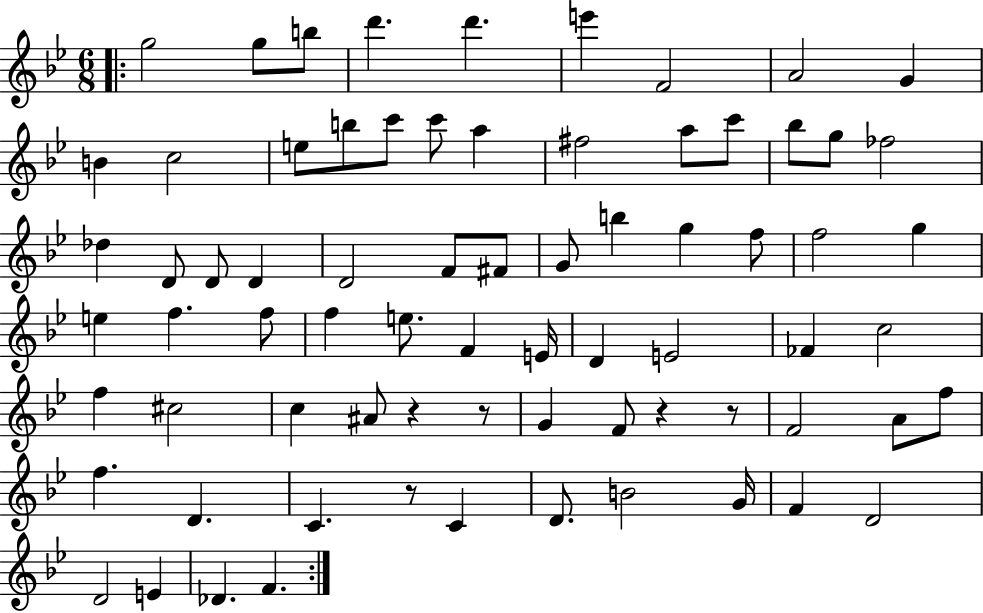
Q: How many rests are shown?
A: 5